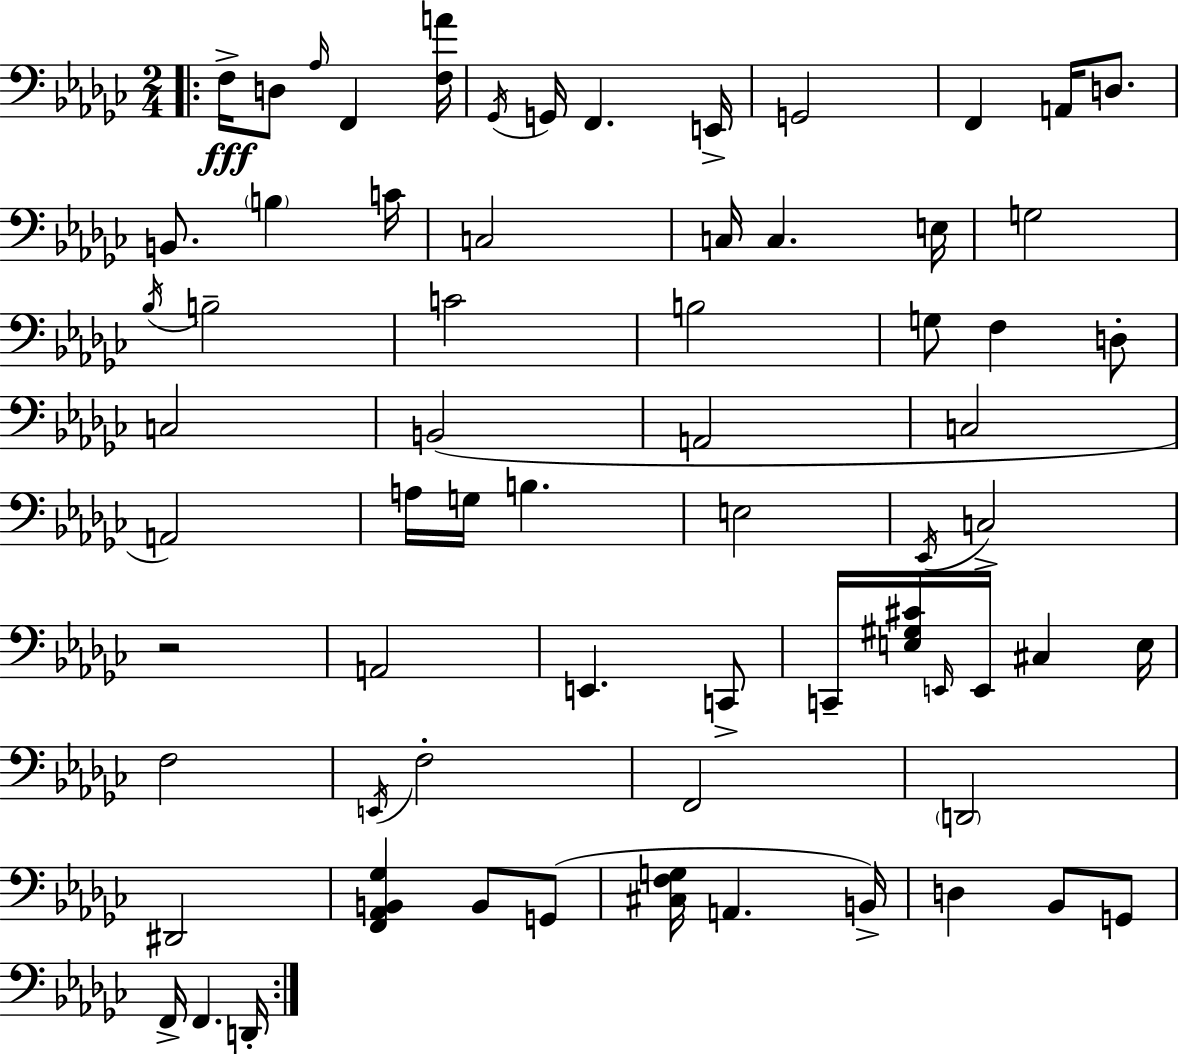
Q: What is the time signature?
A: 2/4